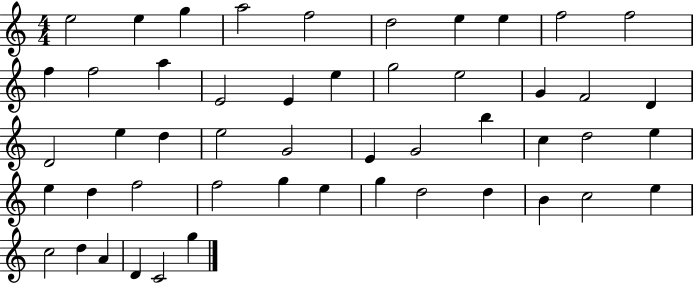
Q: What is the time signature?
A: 4/4